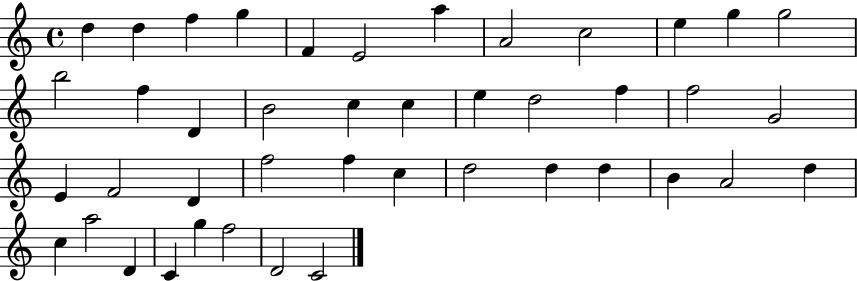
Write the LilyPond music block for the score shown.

{
  \clef treble
  \time 4/4
  \defaultTimeSignature
  \key c \major
  d''4 d''4 f''4 g''4 | f'4 e'2 a''4 | a'2 c''2 | e''4 g''4 g''2 | \break b''2 f''4 d'4 | b'2 c''4 c''4 | e''4 d''2 f''4 | f''2 g'2 | \break e'4 f'2 d'4 | f''2 f''4 c''4 | d''2 d''4 d''4 | b'4 a'2 d''4 | \break c''4 a''2 d'4 | c'4 g''4 f''2 | d'2 c'2 | \bar "|."
}